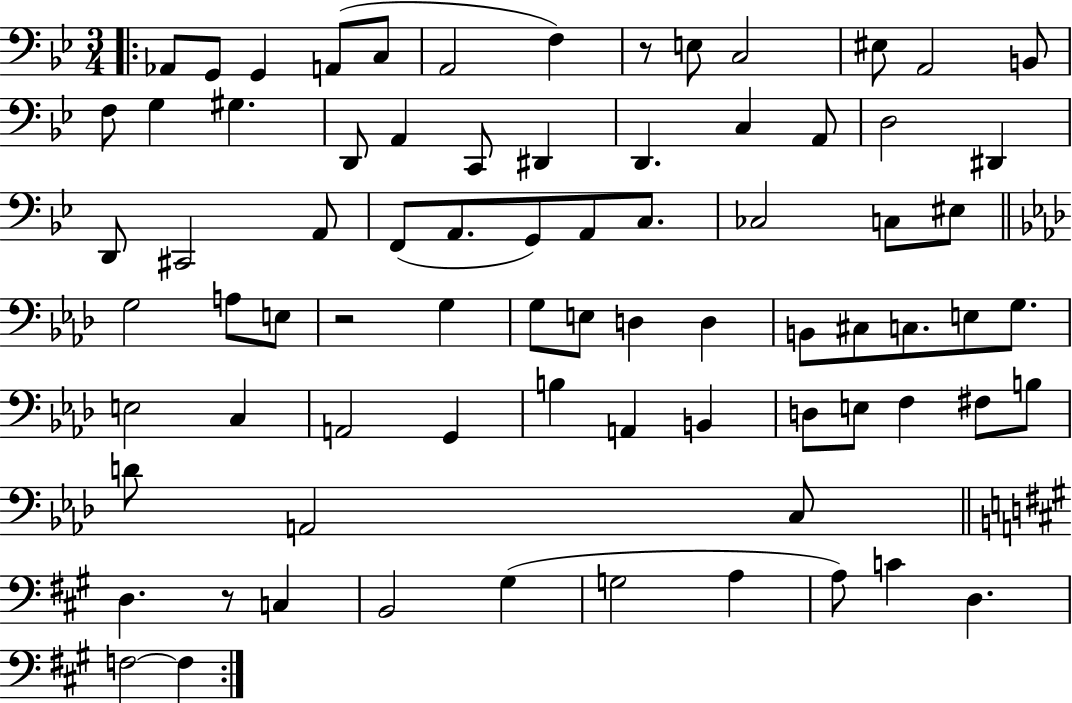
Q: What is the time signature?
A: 3/4